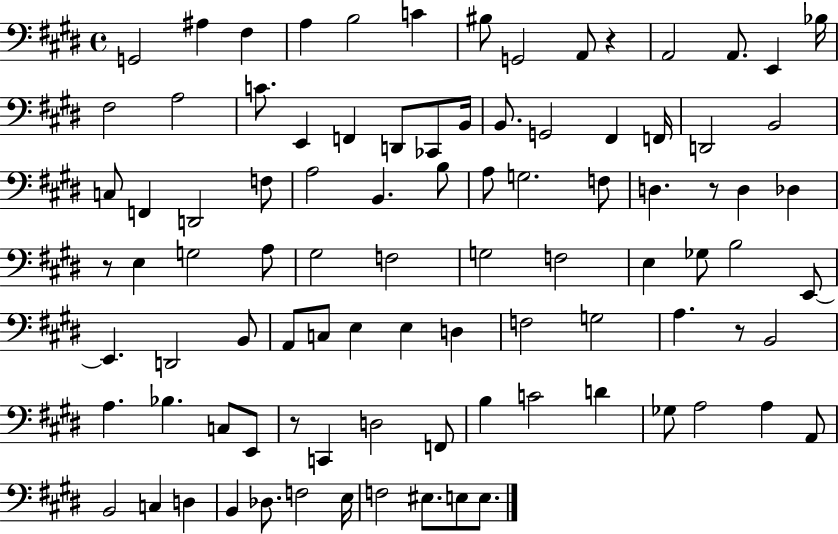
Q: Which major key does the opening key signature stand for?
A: E major